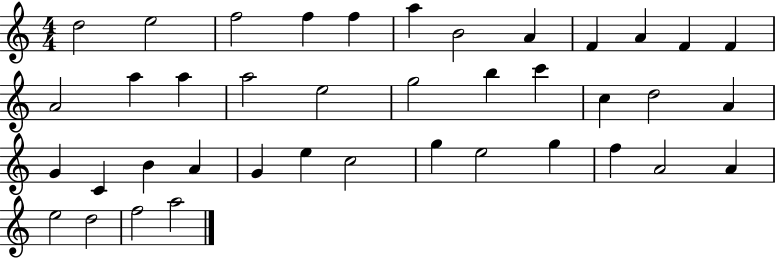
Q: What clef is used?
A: treble